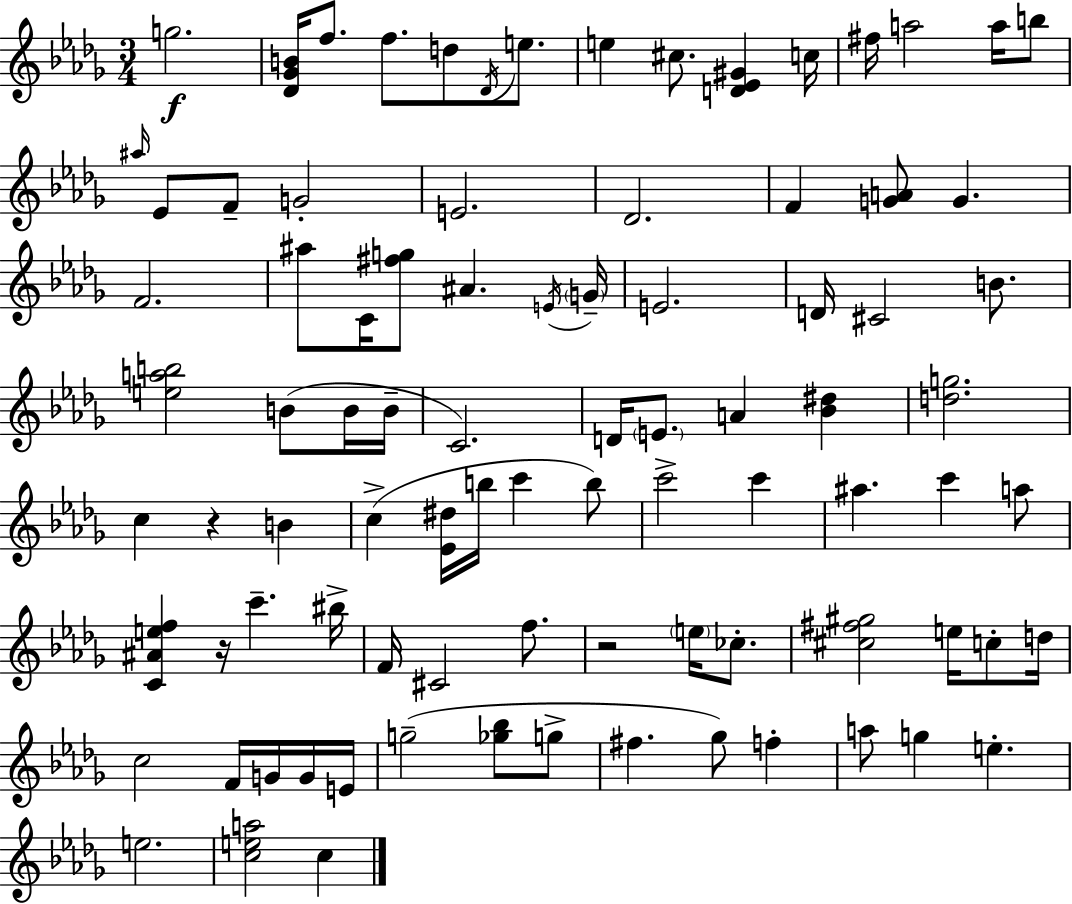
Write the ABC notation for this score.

X:1
T:
M:3/4
L:1/8
K:Bbm
!f!=g6 | [DG=B]/2 f3/2 f3/2 =d {/_D/2} =e3/2 | =e2 ^c3/2 [=D_E^G]2 =c/2 | ^f/2 =a4 =a/2 =b |
{^a/2} E !tenuto!F .=G4 | =E6 | D6 | F2 [=G=A] =G3 |
F6 | ^a C/2 [^f=g] ^A3 {/=E/2} !tenuto!=G/2 | =E6 | =D/2 ^C4 =B3/2 |
[=e=a=b]4 (=B =B/2 !tenuto!=B/2 | C6) | =D/2 =E3/2 =A2 [B^d]2 | [=d=g]6 |
c2 z2 =B2 | (!accent!c2 [E^d]/2 =b/2 c'2 =b) | !accent!c'4 c'2 | ^a3 c'2 =a |
[C^A=ef]2 z/2 !tenuto!c'3 !accent!^b/2 | F/2 ^C4 f3/2 | z4 =e/2 ._c3/2 | [^c^f^g]4 =e/2 .=c =d/2 |
c4 F/2 =G/2 =G/2 =E/2 | (!tenuto!=g4 [_gb] !accent!=g | ^f3 g) .=f2 | =a =g2 .=e3 |
=e6 | [c=e=a]4 c2 |]